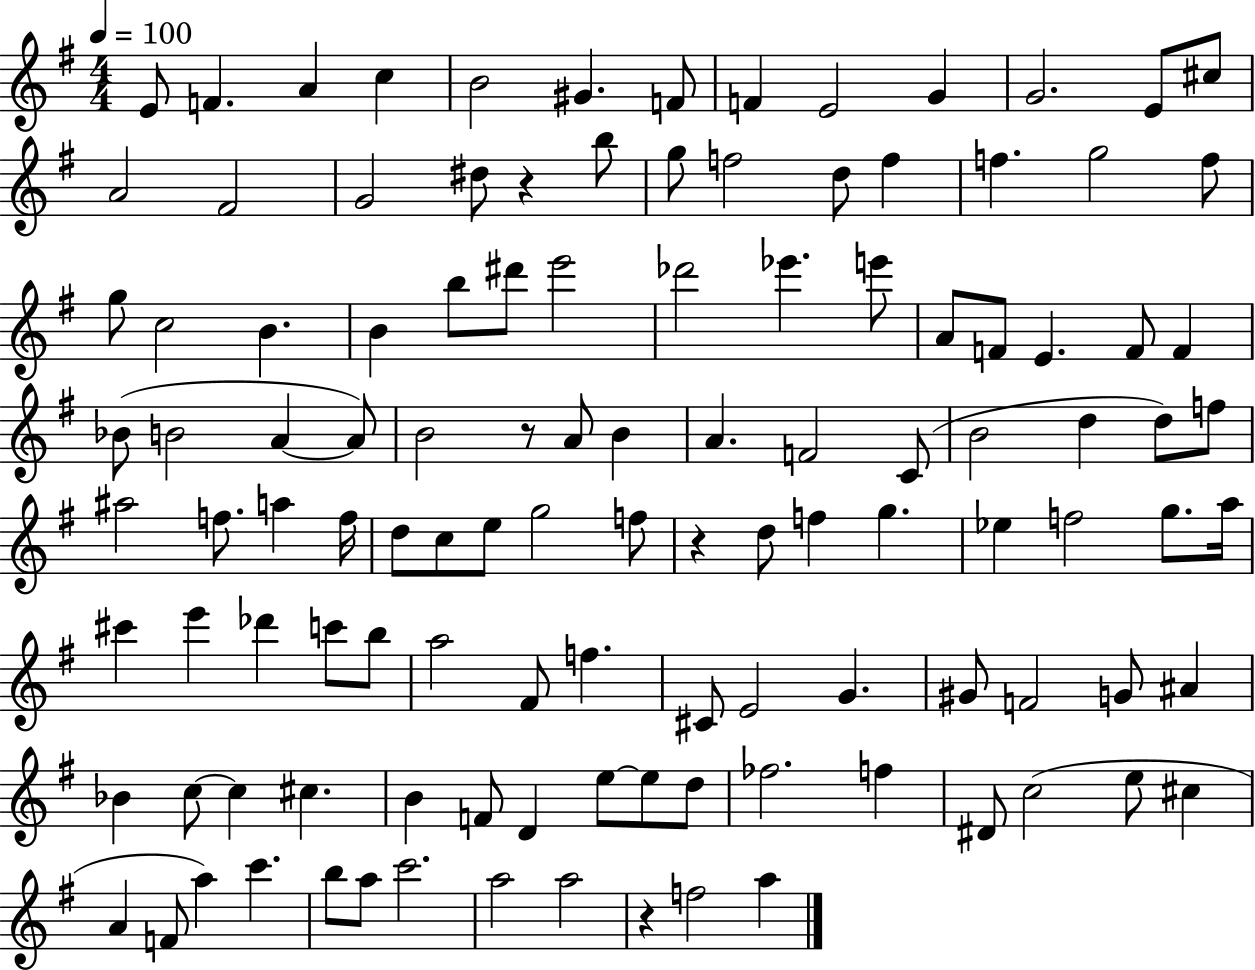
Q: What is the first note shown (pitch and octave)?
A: E4